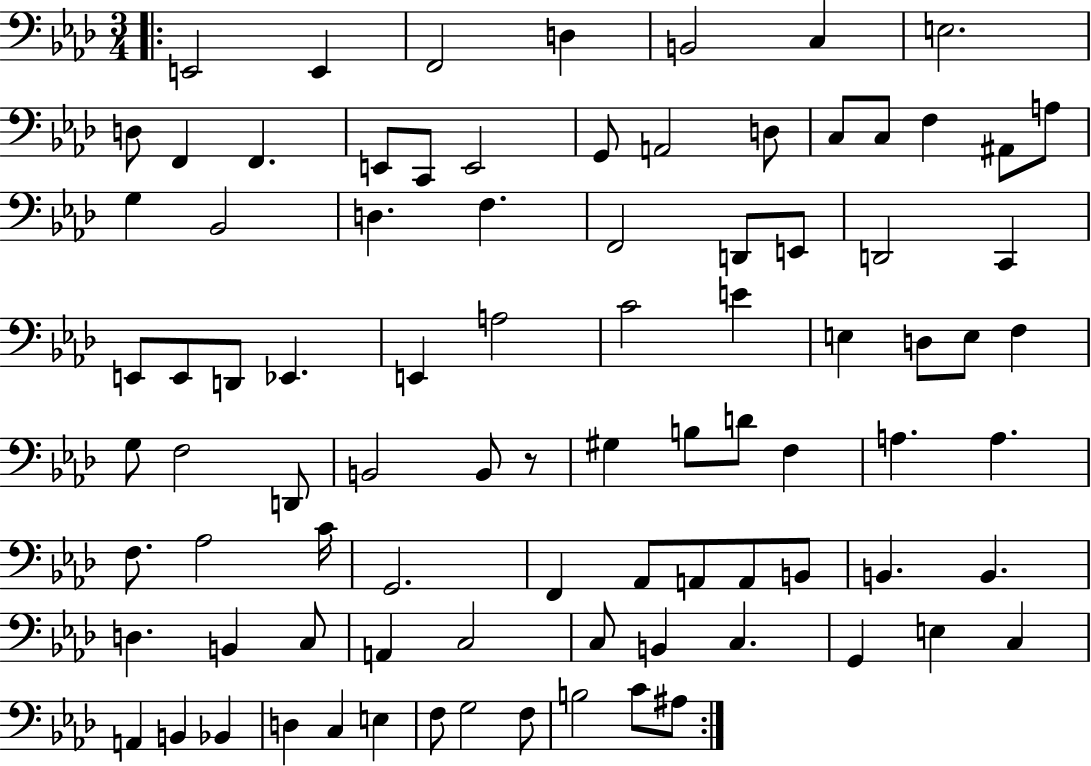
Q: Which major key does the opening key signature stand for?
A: Ab major